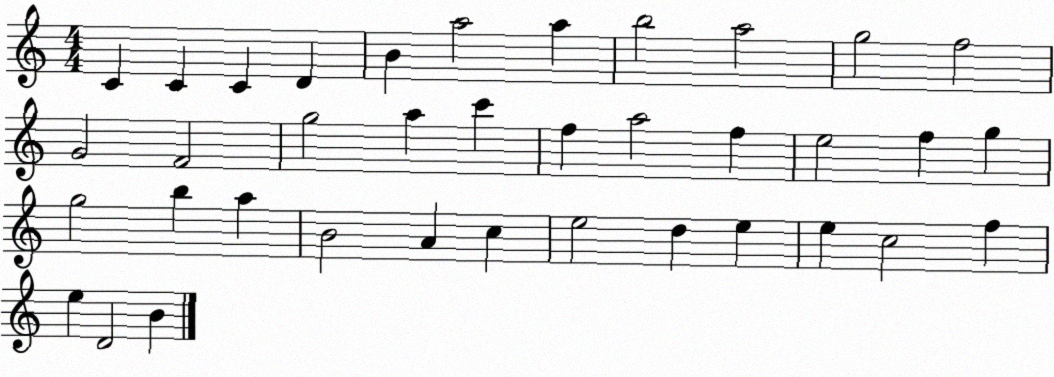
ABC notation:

X:1
T:
M:4/4
L:1/8
K:C
C2 C2 C2 D2 | B2 a4 a2 | b4 a4 | g4 f4 |
G4 F4 | g4 a2 c'2 | f2 a4 f2 | e4 f2 g2 |
g4 b2 a2 | B4 A2 c2 | e4 d2 e2 | e2 c4 f2 |
e2 D4 B2 |]